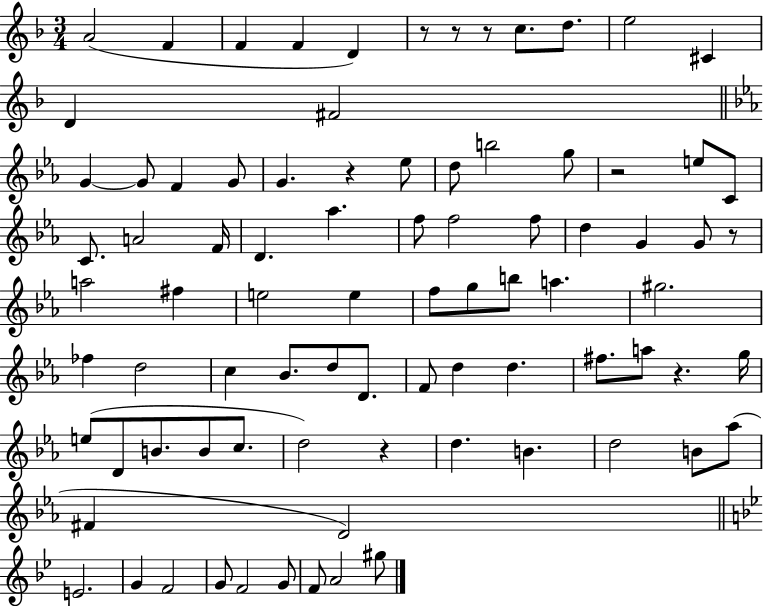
{
  \clef treble
  \numericTimeSignature
  \time 3/4
  \key f \major
  a'2( f'4 | f'4 f'4 d'4) | r8 r8 r8 c''8. d''8. | e''2 cis'4 | \break d'4 fis'2 | \bar "||" \break \key c \minor g'4~ g'8 f'4 g'8 | g'4. r4 ees''8 | d''8 b''2 g''8 | r2 e''8 c'8 | \break c'8. a'2 f'16 | d'4. aes''4. | f''8 f''2 f''8 | d''4 g'4 g'8 r8 | \break a''2 fis''4 | e''2 e''4 | f''8 g''8 b''8 a''4. | gis''2. | \break fes''4 d''2 | c''4 bes'8. d''8 d'8. | f'8 d''4 d''4. | fis''8. a''8 r4. g''16 | \break e''8( d'8 b'8. b'8 c''8. | d''2) r4 | d''4. b'4. | d''2 b'8 aes''8( | \break fis'4 d'2) | \bar "||" \break \key g \minor e'2. | g'4 f'2 | g'8 f'2 g'8 | f'8 a'2 gis''8 | \break \bar "|."
}